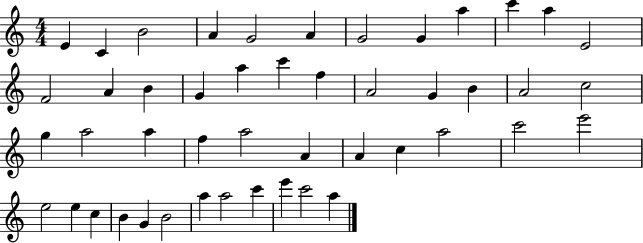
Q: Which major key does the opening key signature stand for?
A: C major